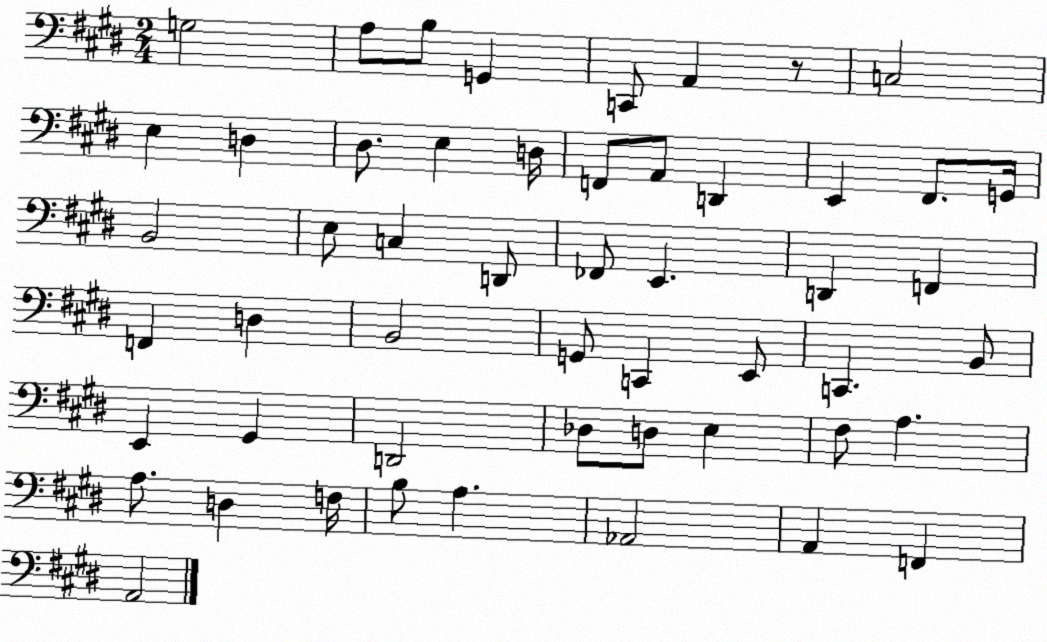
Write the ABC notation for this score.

X:1
T:
M:2/4
L:1/8
K:E clef=bass
=G,4 | A, B, =G,,2 | =C,, A,,2 z | =C,4 |
E,2 =D,2 | D,3/2 E,2 =D,/2 | =F,, A,, =D,,2 | E,,2 F,,3/2 =G,,/2 |
B,,4 | E, =C,2 =D,, | _F,, E,,3 | =D,,2 =F,,2 |
=F,,2 =D,2 | B,,4 | =G,, =C,,2 E,, | =C,,3 B,, |
E,,2 G,,2 | =D,,4 | _D, =D, E,2 | F, A,3 |
A,3/2 =D,2 =F,/2 | B, A,3 | _A,,4 | A,,2 =F,,2 |
A,,4 |]